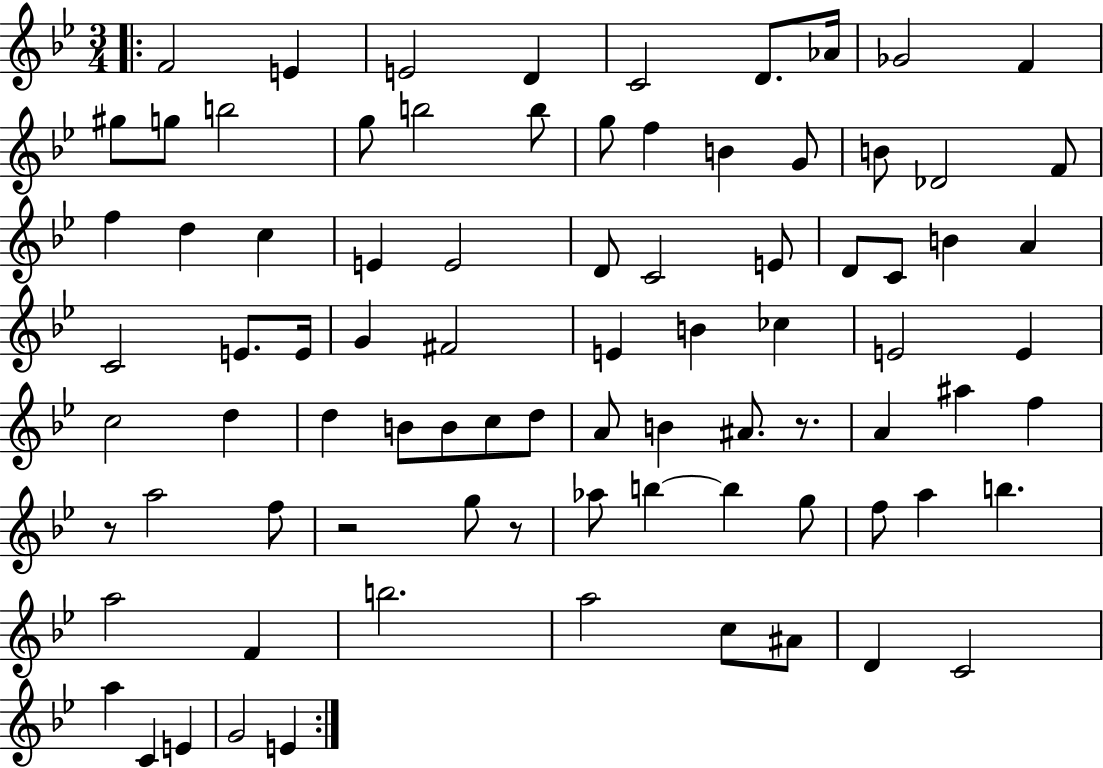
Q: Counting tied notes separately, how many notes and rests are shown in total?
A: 84